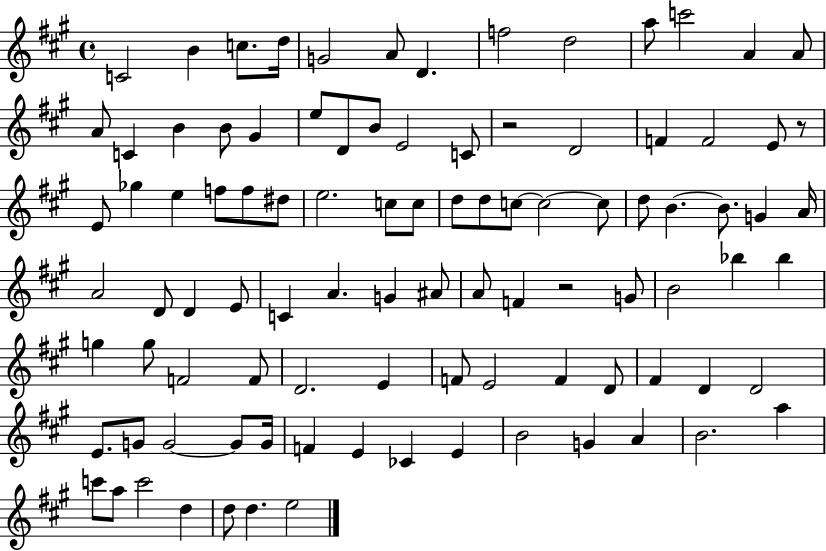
X:1
T:
M:C
L:1/8
K:A
=C4 B2 =c3/2 d/2 | =G4 A D3 | =f4 d4 | a =c'4 A2 A |
A =C2 B2 B G2 | e D B E4 =C | z4 D4 | =F2 =F4 E z |
E _g2 e2 =f =f ^d | e6 =c =c | d d =c- =c4- =c | d B3- B3/2 =G2 A/2 |
A4 D D2 E | =C2 A3 =G2 ^A | A =F2 z4 =G | B4 _b2 _b2 |
=g2 =g =F4 =F | D6 E2 | =F E4 =F2 D | F2 D2 D4 |
E3/2 =G =G4- =G =G/2 | =F2 E2 _C2 E2 | B4 =G2 A2 | B6 a2 |
=c' a =c'4 d2 | d d3 e4 |]